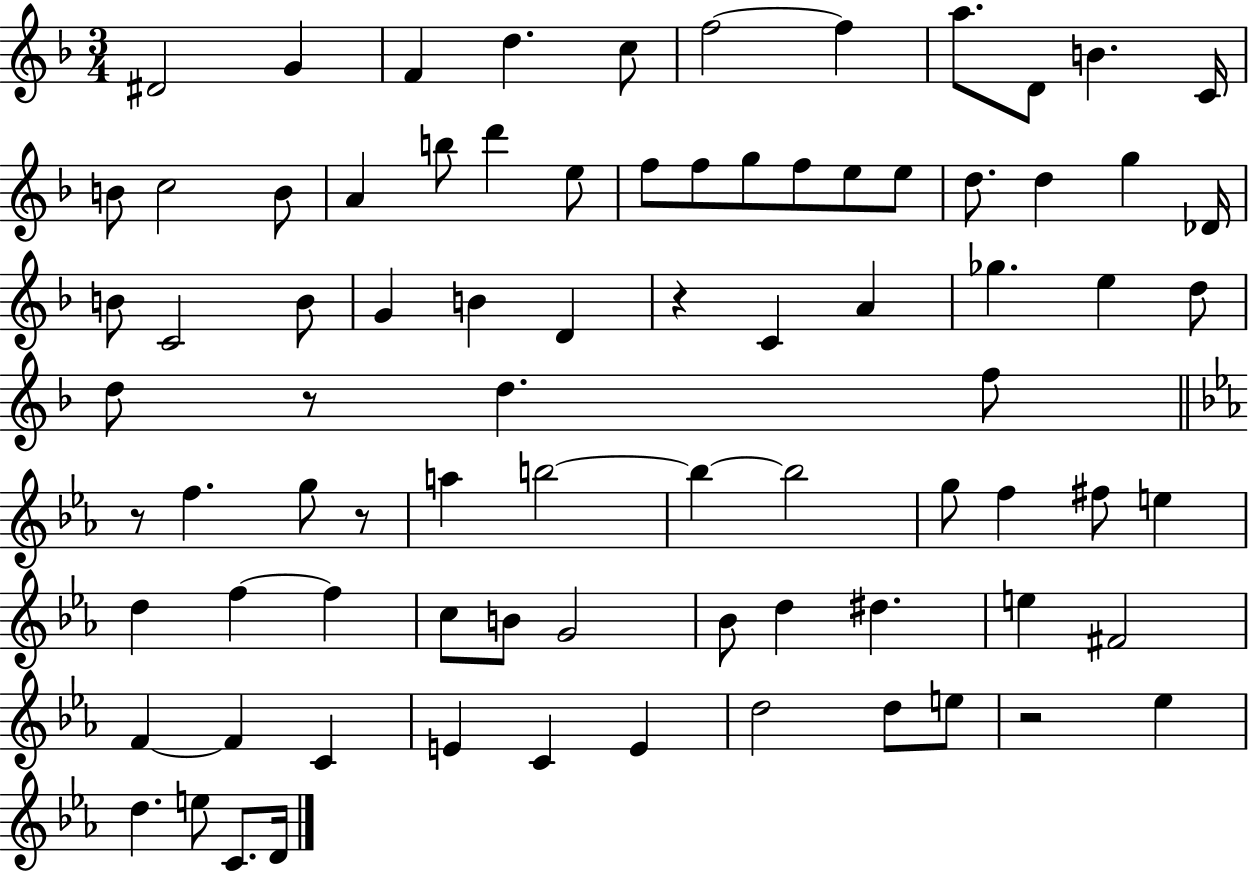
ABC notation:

X:1
T:
M:3/4
L:1/8
K:F
^D4 G2 | F2 d3 c | f4- f2 | a3/2 D =B3 C/2 |
=B c4 =B | A2 =b d'2 e | f f g f e e | d3/2 d2 g2 _D/2 |
=B C4 =B | G2 =B2 D2 | z2 C2 A2 | _g3 e2 d |
d z d3 f ||
K:Cm
z f3 g z | =a2 =b4- | =b2- =b4 | g f2 ^f =e2 |
d2 f2- f2 | c =B G4 | B d2 ^d3 | =e2 ^F4 |
F2- F2 C2 | =E2 C2 =E2 | d4 d =e | z4 e2 |
d3 =e C3/2 D/2 |]